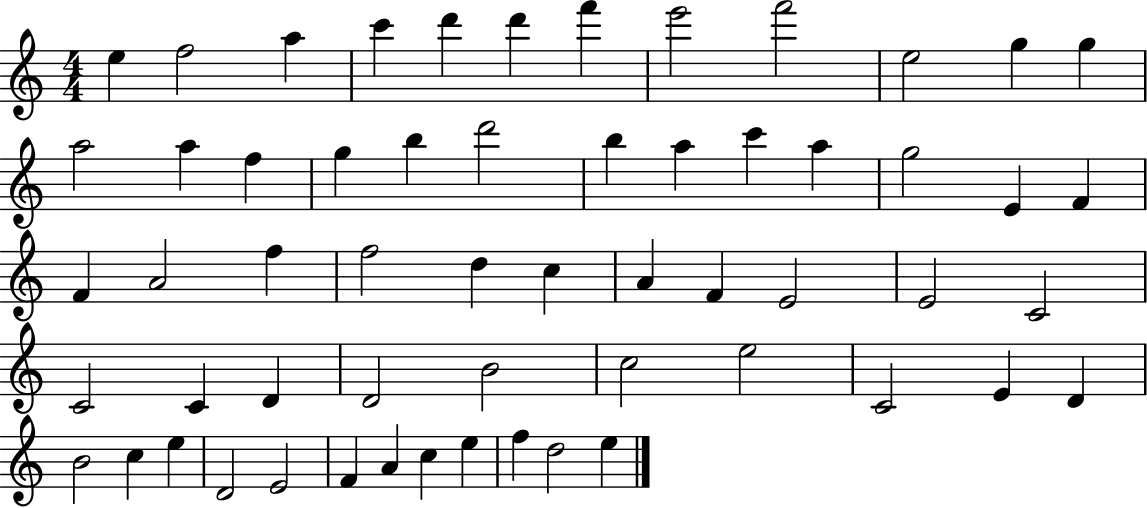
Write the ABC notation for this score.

X:1
T:
M:4/4
L:1/8
K:C
e2 f4 a2 | c'2 d'2 d'2 f'2 | e'4 f'4 | e4 g2 g2 |
a4 a2 f2 | g2 b2 d'4 | b2 a2 c'2 a2 | g4 E2 F2 |
F2 A4 f2 | f4 d2 c2 | A2 F2 E4 | E4 C4 |
C4 C2 D2 | D4 B4 | c4 e4 | C4 E2 D2 |
B4 c2 e2 | D4 E4 | F2 A2 c2 e2 | f2 d4 e2 |]